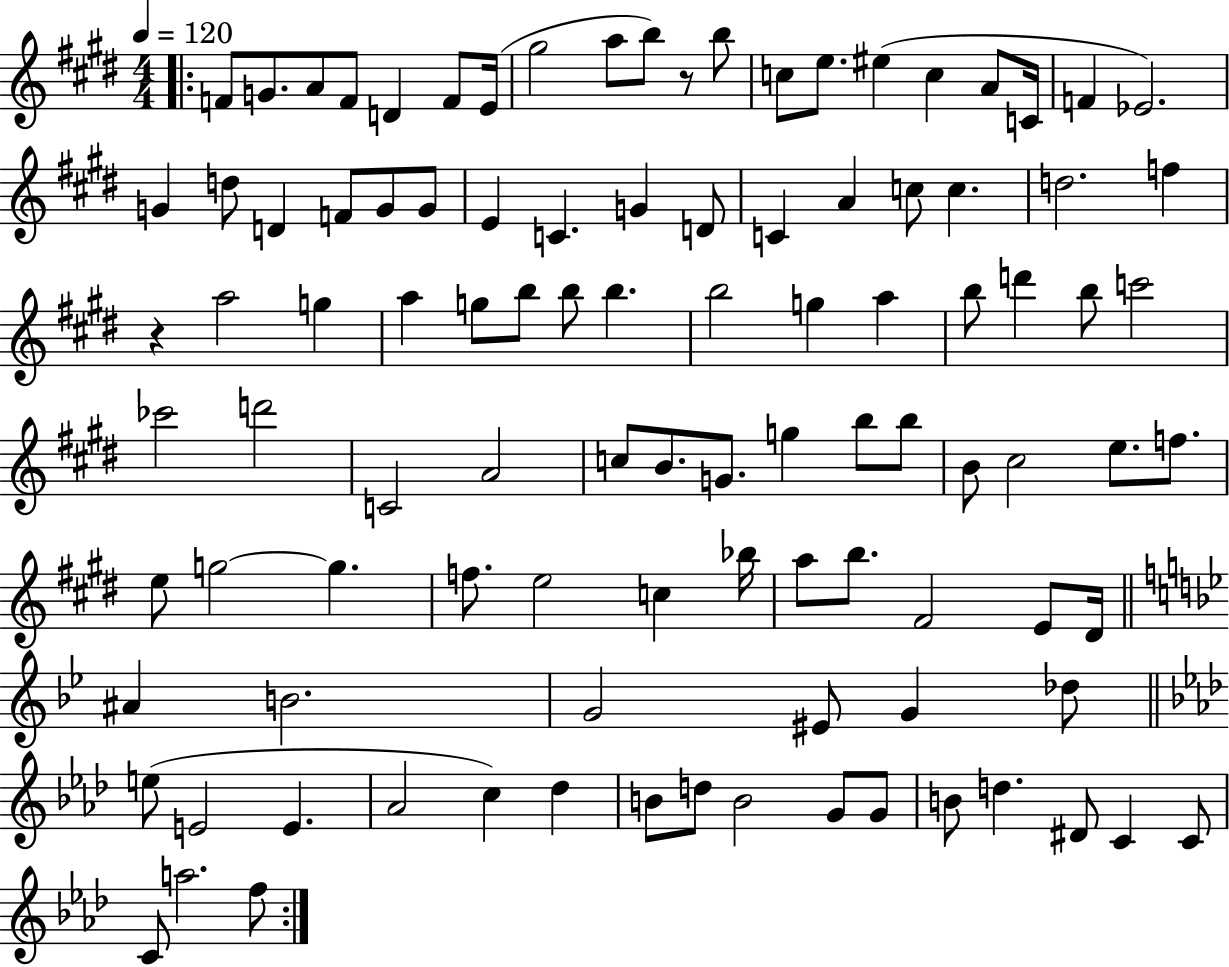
X:1
T:
M:4/4
L:1/8
Q:1/4=120
K:E
|: =F =G3/2 A =F =D2 =F (E/2 | g4 a b) z b | =c e3/2 (^e2 =c2 A =C/2 | =F2 _E6) |
=G2 =d =D2 =F =G =G | E2 =C3 =G2 =D | =C2 A2 =c =c3 | =d6 =f2 |
z2 a4 =g2 | a2 =g b b b3 | b4 =g2 a2 | b =d'2 b =c'4 |
_c'4 =d'4 | =C4 A4 | =c B3/2 =G3/2 =g2 b b | B c4 e3/2 =f3/2 |
e =g4- =g3 | =f3/2 e4 =c2 _b/2 | a b3/2 F4 E D/2 ||
K:Gm
^A2 =B6 | G4 ^E G2 _d ||
K:Ab
(=e =E4 =E3 | A4 c2) d2 | =B =d =B4 G G | =B =d3 ^D C2 C |
C =a6 f :|